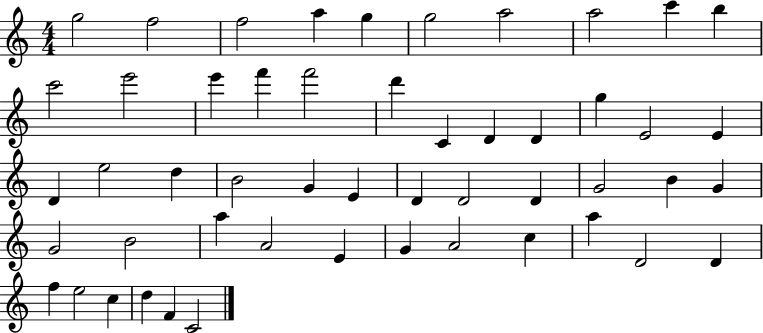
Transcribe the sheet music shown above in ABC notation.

X:1
T:
M:4/4
L:1/8
K:C
g4 f4 | f4 a2 g2 | g4 a4 | a4 c'2 b2 |
c'4 e'4 | e'2 f'2 f'4 | d'2 C2 D2 D2 | g2 E4 E2 |
D2 e4 d2 | B4 G2 E2 | D2 D4 D2 | G4 B2 G2 |
G4 B4 | a2 A4 E2 | G2 A4 c2 | a2 D4 D2 |
f2 e4 c2 | d2 F2 C4 |]